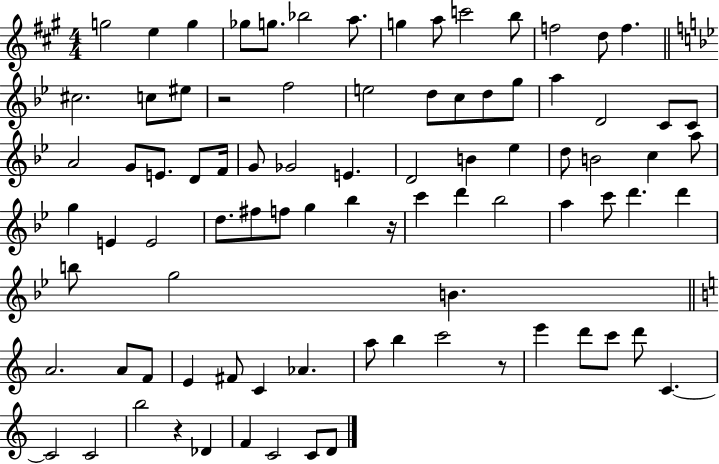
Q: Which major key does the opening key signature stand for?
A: A major